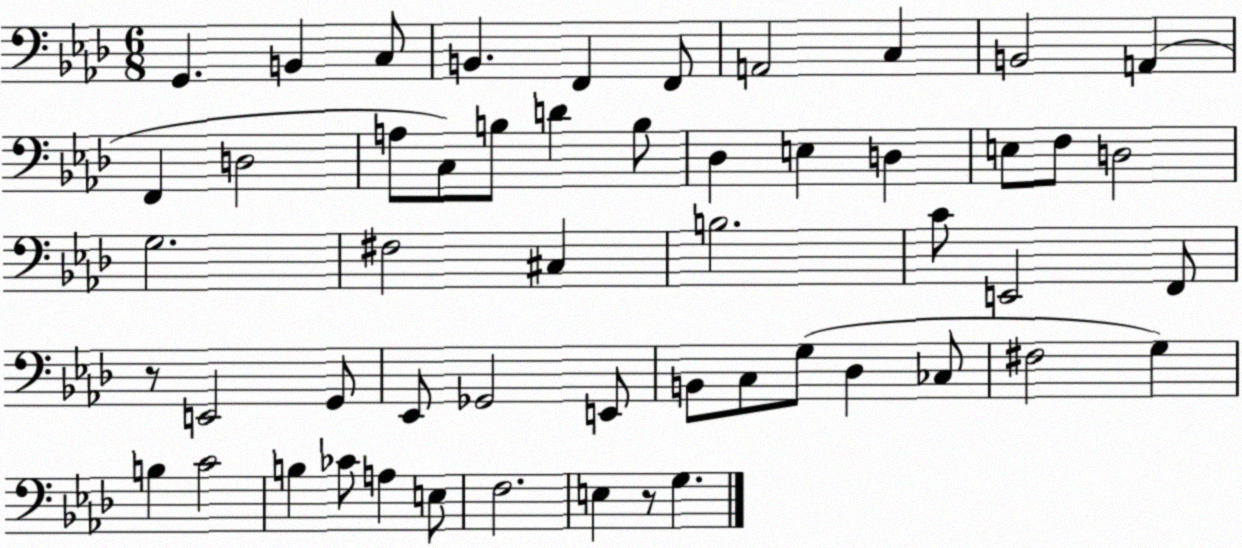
X:1
T:
M:6/8
L:1/8
K:Ab clef=bass
G,,3 =B,,2 C, | =B,,3 F,,2 F,, | =A,,4 C,2 | =B,,4 (=A,,2 |
F,,2 =D,4 | =A, C,) =B, =D2 =B, | D,2 =E,2 =D,2 | =E, F, =D,4 |
G,6 | ^F,4 ^C,2 | =B,6 | C =E,,4 F,, |
z =E,,4 G,, | E,, _G,,4 =E,, | =B,, C, (G, D,2 _C, | ^F,4 G,2) |
=B,2 C4 | =B,2 _C =A,2 =E, | F,6 | =E,2 z G,3 |]